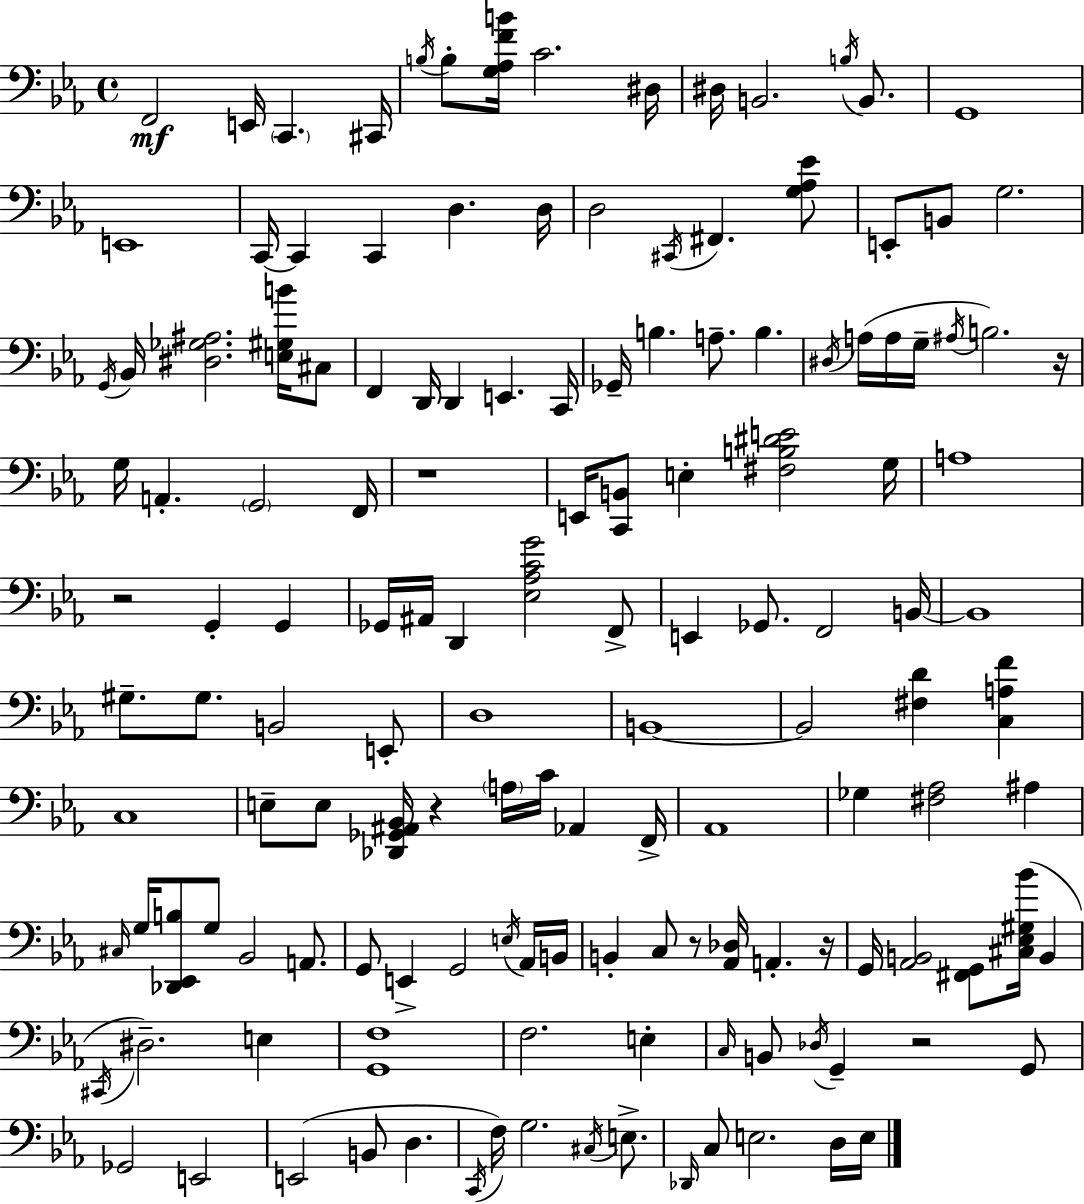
F2/h E2/s C2/q. C#2/s {B3/s} B3/e [G3,Ab3,F4,B4]/s C4/h. D#3/s D#3/s B2/h. {B3/s} B2/e. G2/w E2/w C2/s C2/q C2/q D3/q. D3/s D3/h {C#2/s} F#2/q. [G3,Ab3,Eb4]/e E2/e B2/e G3/h. {G2/s} Bb2/s [D#3,Gb3,A#3]/h. [E3,G#3,B4]/s C#3/e F2/q D2/s D2/q E2/q. C2/s Gb2/s B3/q. A3/e. B3/q. {D#3/s} A3/s A3/s G3/s {A#3/s} B3/h. R/s G3/s A2/q. G2/h F2/s R/w E2/s [C2,B2]/e E3/q [F#3,B3,D#4,E4]/h G3/s A3/w R/h G2/q G2/q Gb2/s A#2/s D2/q [Eb3,Ab3,C4,G4]/h F2/e E2/q Gb2/e. F2/h B2/s B2/w G#3/e. G#3/e. B2/h E2/e D3/w B2/w B2/h [F#3,D4]/q [C3,A3,F4]/q C3/w E3/e E3/e [Db2,Gb2,A#2,Bb2]/s R/q A3/s C4/s Ab2/q F2/s Ab2/w Gb3/q [F#3,Ab3]/h A#3/q {C#3/s} G3/s [Db2,Eb2,B3]/e G3/e Bb2/h A2/e. G2/e E2/q G2/h {E3/s} Ab2/s B2/s B2/q C3/e R/e [Ab2,Db3]/s A2/q. R/s G2/s [Ab2,B2]/h [F#2,G2]/e [C#3,Eb3,G#3,Bb4]/s B2/q {C#2/s} D#3/h. E3/q [G2,F3]/w F3/h. E3/q {C3/s} B2/e {Db3/s} G2/q R/h G2/e Gb2/h E2/h E2/h B2/e D3/q. {C2/s} F3/s G3/h. {C#3/s} E3/e. {Db2/s} C3/e E3/h. D3/s E3/s